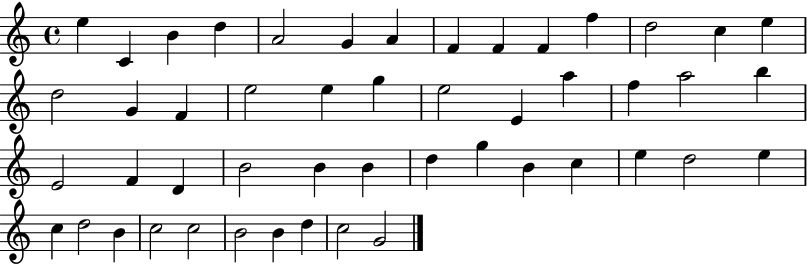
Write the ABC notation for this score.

X:1
T:
M:C
L:1/8
K:C
e2 C2 B2 d2 | A4 G2 A2 | F2 F2 F2 f2 | d4 c2 e2 |
d4 G2 F2 | e4 e2 g2 | e4 E2 a2 | f2 a4 b2 |
E4 F2 D2 | B4 B2 B2 | d2 g2 B2 c2 | e2 d4 e2 |
c2 d4 B2 | c4 c4 | B4 B2 d2 | c4 G4 |]